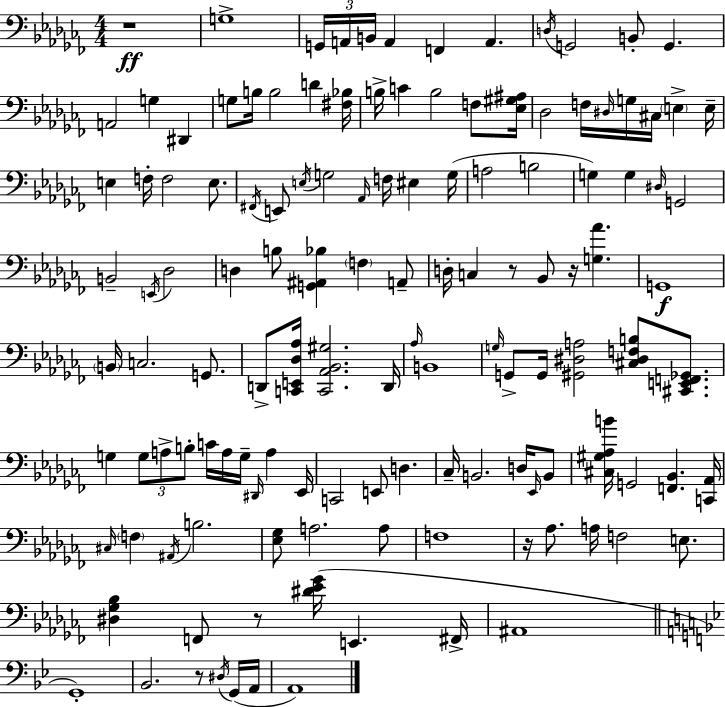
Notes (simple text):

R/w G3/w 3(G2/s A2/s B2/s) A2/q F2/q A2/q. {D3/s} G2/h B2/e G2/q. A2/h G3/q D#2/q G3/e B3/s B3/h D4/q [F#3,Bb3]/s B3/s C4/q B3/h F3/e [Eb3,G#3,A#3]/s Db3/h F3/s {D#3/s} G3/s C#3/s E3/q E3/s E3/q F3/s F3/h E3/e. {F#2/s} E2/e {E3/s} G3/h {Ab2/s} F3/s E#3/q G3/s A3/h B3/h G3/q G3/q {D#3/s} G2/h B2/h {E2/s} Db3/h D3/q B3/e [G2,A#2,Bb3]/q F3/q A2/e D3/s C3/q R/e Bb2/e R/s [G3,Ab4]/q. G2/w B2/s C3/h. G2/e. D2/e [C2,E2,Db3,Ab3]/s [C2,Ab2,Bb2,G#3]/h. D2/s {Ab3/s} B2/w {G3/s} G2/e G2/s [G#2,D#3,A3]/h [C#3,D#3,F3,B3]/e [C#2,E2,F2,Gb2]/e. G3/q 3(G3/e A3/e B3/e) C4/s A3/s G3/s {D#2/s} A3/q Eb2/s C2/h E2/e D3/q. Cb3/s B2/h. D3/s {Eb2/s} B2/e [C#3,G#3,Ab3,B4]/s G2/h [F2,Bb2]/q. [C2,Ab2]/s {C#3/s} F3/q {A#2/s} B3/h. [Eb3,Gb3]/e A3/h. A3/e F3/w R/s Ab3/e. A3/s F3/h E3/e. [D#3,Gb3,Bb3]/q F2/e R/e [D#4,Eb4,Gb4]/s E2/q. F#2/s A#2/w G2/w Bb2/h. R/e {D#3/s} G2/s A2/s A2/w